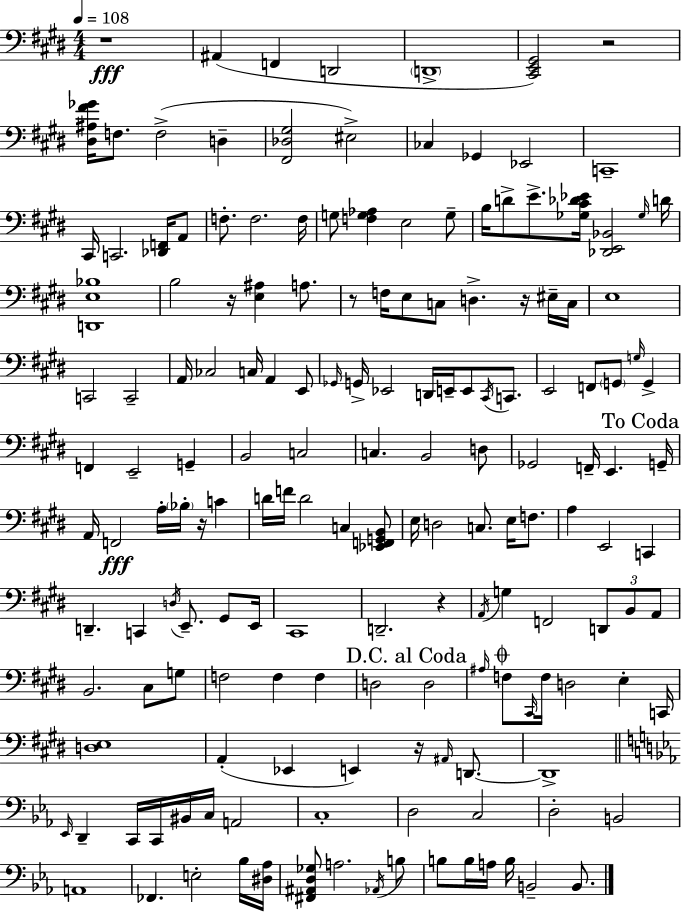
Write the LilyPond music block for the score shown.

{
  \clef bass
  \numericTimeSignature
  \time 4/4
  \key e \major
  \tempo 4 = 108
  r1\fff | ais,4( f,4 d,2 | \parenthesize d,1-> | <cis, e, gis,>2) r2 | \break <dis ais fis' ges'>16 f8. f2->( d4-- | <fis, des gis>2 eis2->) | ces4 ges,4 ees,2 | c,1-- | \break cis,16 c,2. <des, f,>16 a,8 | f8.-. f2. f16 | g8 <f g aes>4 e2 g8-- | b16 d'8-> e'8.-> <ges cis' des' ees'>16 <des, e, bes,>2 \grace { ges16 } d'16 | \break <d, e bes>1 | b2 r16 <e ais>4 a8. | r8 f16 e8 c8 d4.-> r16 eis16-- c16 | e1 | \break c,2 c,2-- | a,16 ces2 c16 a,4 e,8 | \grace { ges,16 } g,16-> ees,2 d,16 e,16-- e,8 \acciaccatura { cis,16 } c,8. | e,2 f,8 \parenthesize g,8 \grace { g16 } g,4-> | \break f,4 e,2-- g,4-- | b,2 c2 | c4. b,2 d8 | ges,2 f,16-- e,4. g,16-- | \break \once \override Score.RehearsalMark.break-visibility = #begin-of-line-invisible \once \override Score.RehearsalMark.self-alignment-X = #RIGHT \mark "To Coda" a,16 f,2\fff a16-. \parenthesize bes16-. r16 c'4 | d'16 f'16 d'2 c4 <ees, f, g, b,>8 | e16 d2 c8. e16 f8. | a4 e,2 c,4 | \break d,4.-- c,4 \acciaccatura { d16 } e,8.-- gis,8 e,16 | cis,1 | d,2.-- r4 | \acciaccatura { a,16 } g4 f,2 \tuplet 3/2 { d,8 b,8 a,8 } | \break b,2. cis8 g8 | f2 f4 f4 | d2 d2 | \once \override Score.RehearsalMark.break-visibility = #begin-of-line-invisible \once \override Score.RehearsalMark.self-alignment-X = #RIGHT \mark "D.C. al Coda" \grace { ais16 } <>^\markup { \musicglyph "scripts.coda" } f8 \grace { cis,16 } f16 d2 e4-. c,16 | \break <d e>1 | a,4-.( ees,4 e,4) r16 \grace { ais,16 } d,8.~ | d,1-> | \bar "||" \break \key c \minor \grace { ees,16 } d,4-- c,16 c,16 bis,16 c16 a,2 | c1-. | d2 c2 | d2-. b,2 | \break a,1 | fes,4. e2-. bes16 <dis aes>16 | <fis, ais, d ges>8 a2. \acciaccatura { aes,16 } b8 | b8 b16 a16 b16 b,2-- b,8. | \break \bar "|."
}